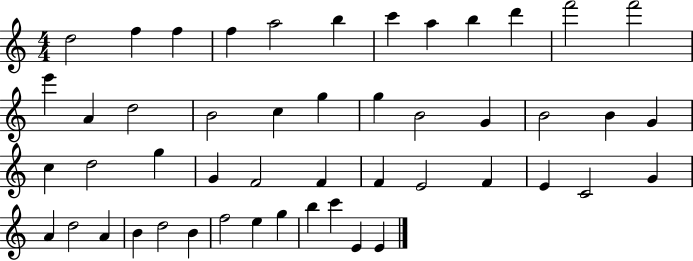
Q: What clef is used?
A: treble